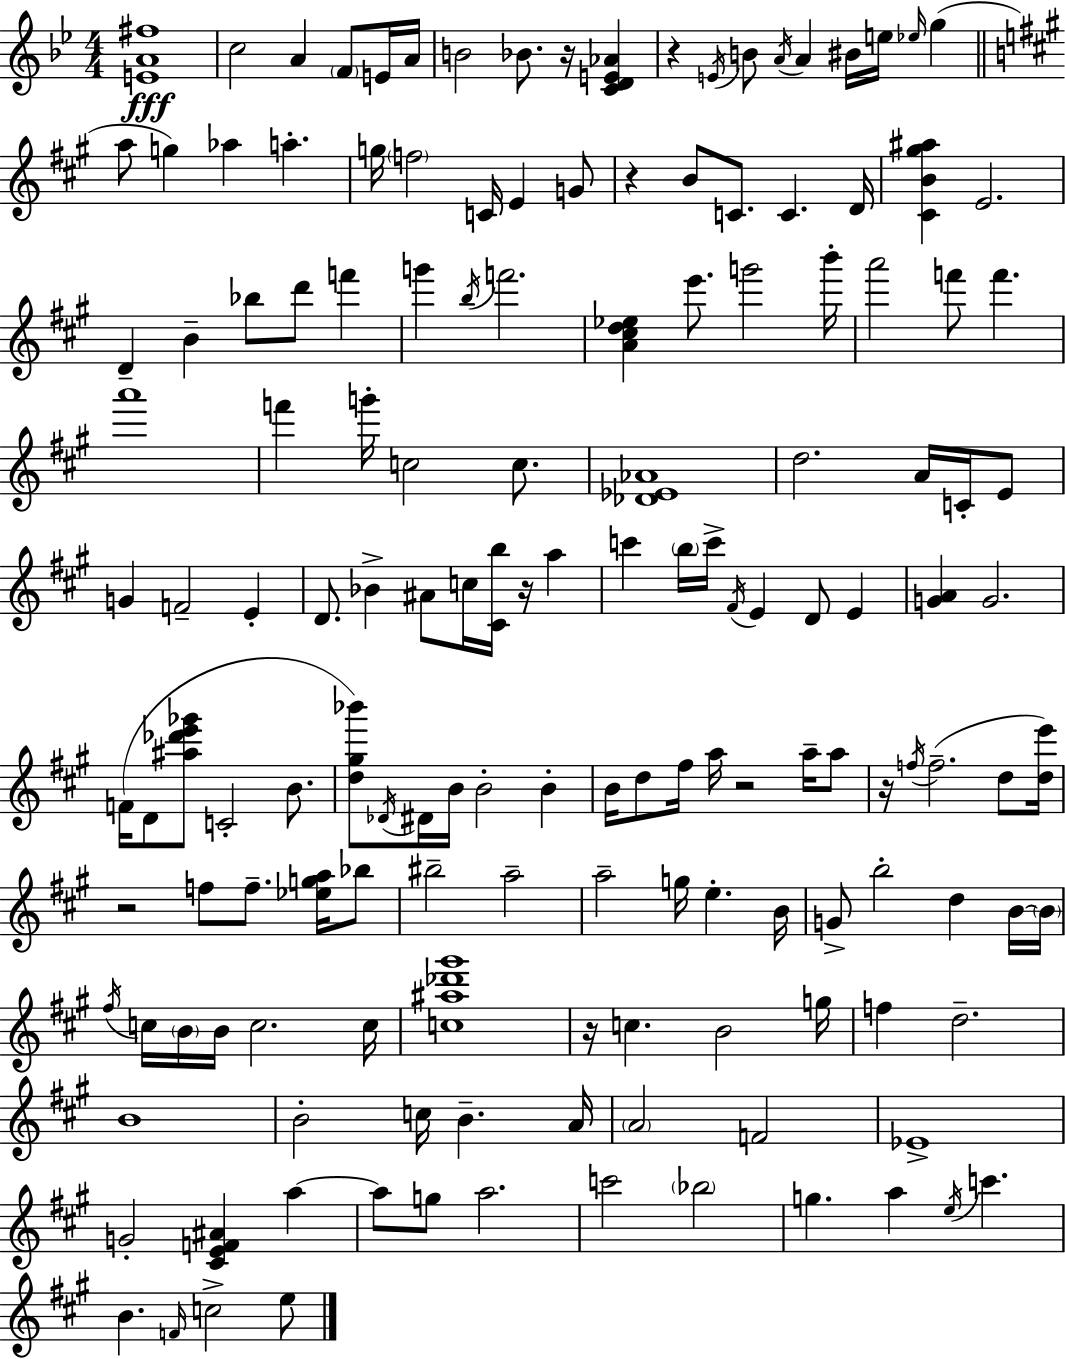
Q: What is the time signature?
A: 4/4